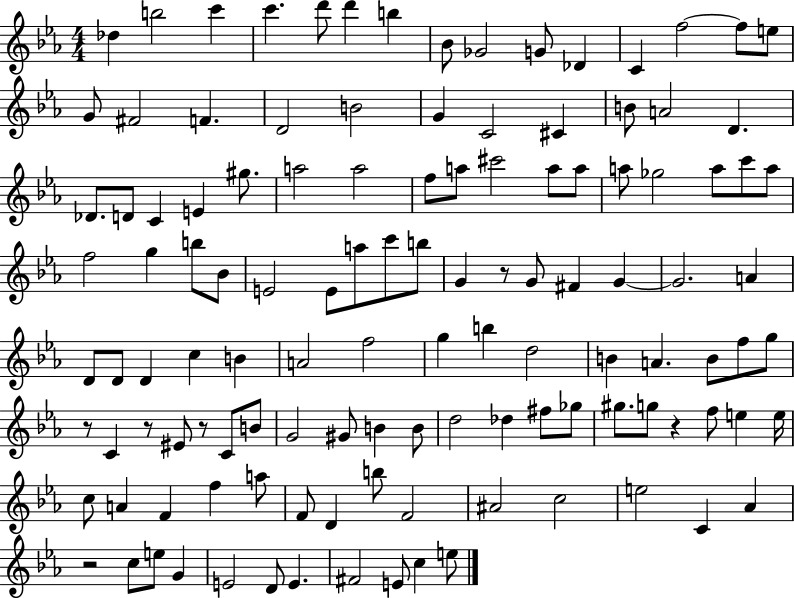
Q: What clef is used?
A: treble